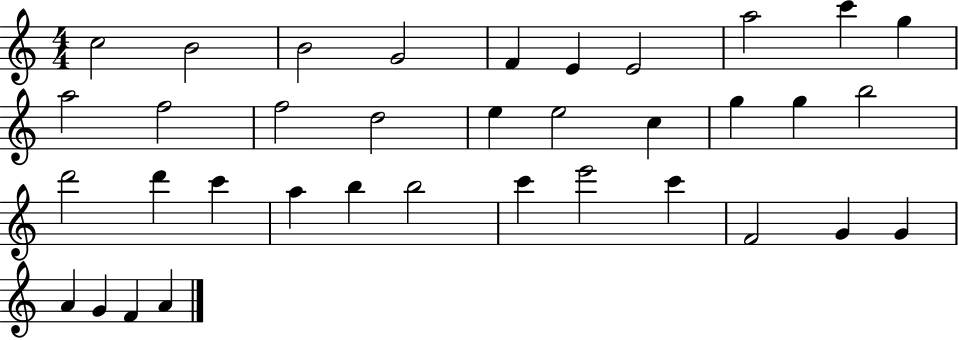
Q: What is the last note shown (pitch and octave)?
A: A4